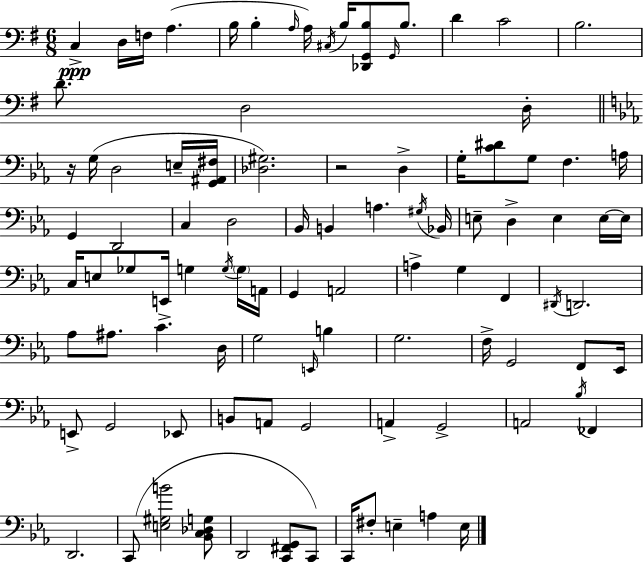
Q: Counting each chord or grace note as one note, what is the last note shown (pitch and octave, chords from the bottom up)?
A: E3